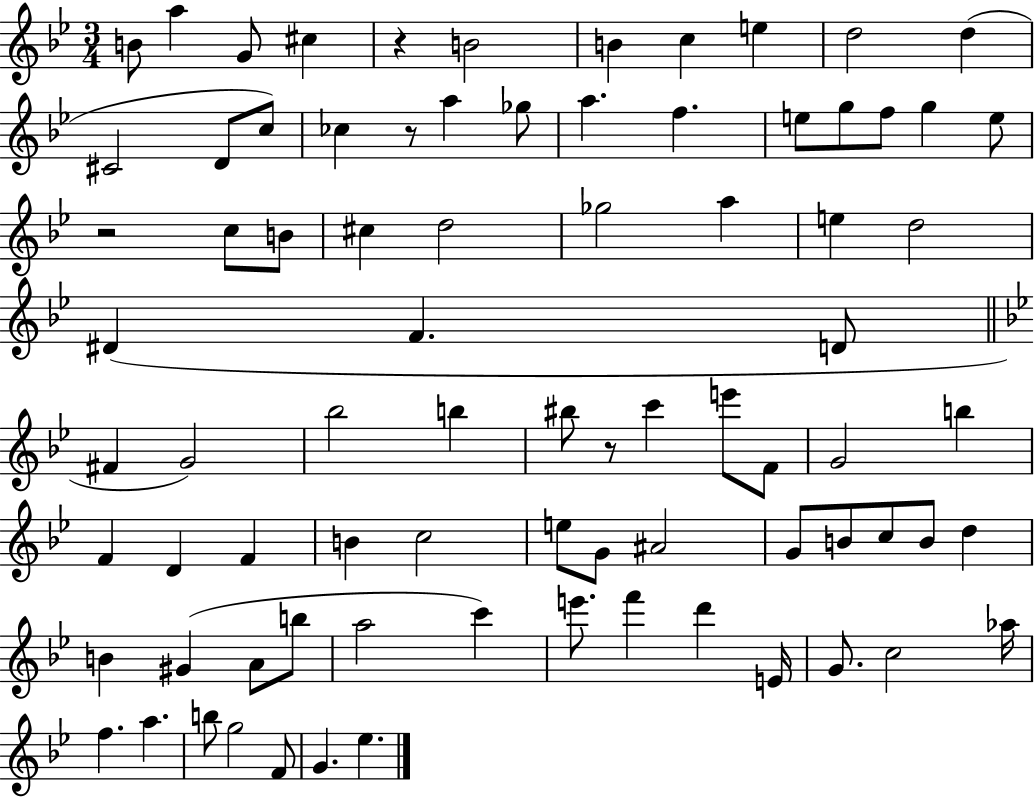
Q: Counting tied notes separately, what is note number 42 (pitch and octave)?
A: F4